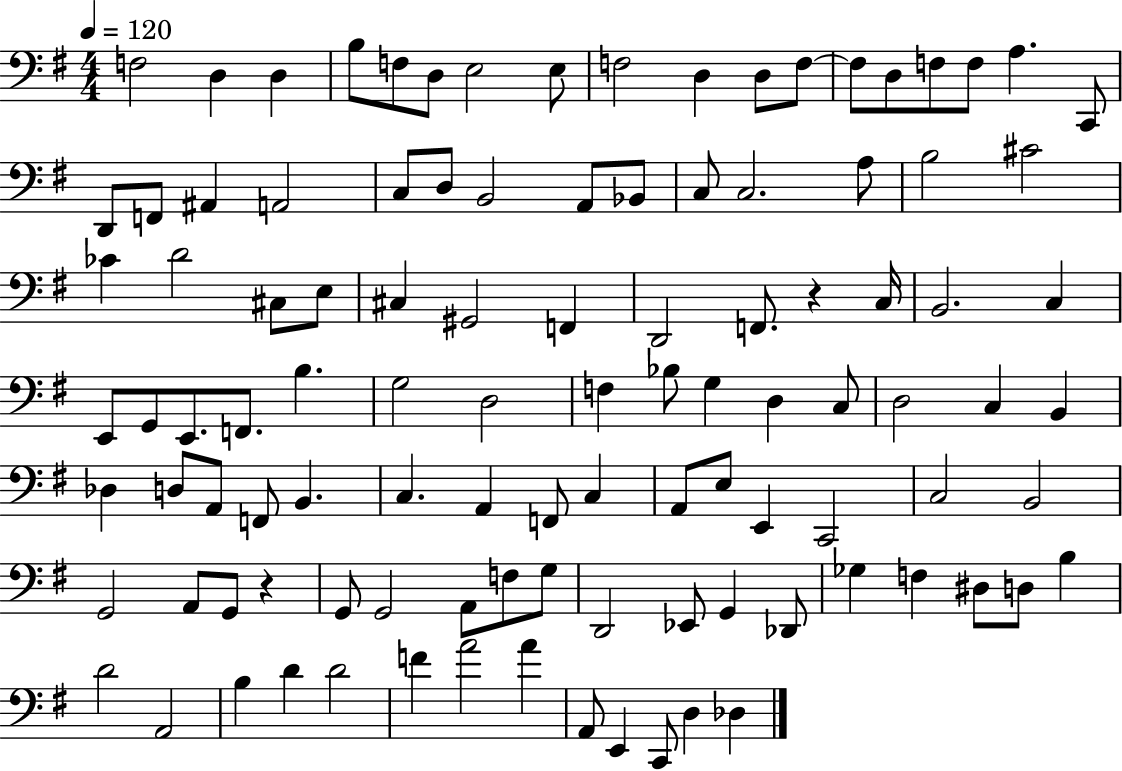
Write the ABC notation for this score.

X:1
T:
M:4/4
L:1/8
Q:1/4=120
K:G clef=bass
=F,4 D,2 D,2 | B, =F, D, E,4 E, | =F,4 D,2 D, =F,- | =F, D, =F, =F, A,3 C,, |
D,, =F,, ^A,,2 =A,,4 | C, D, B,,4 A,, _B,, | C, C,6 A, | B,4 ^C4 |
_C2 D4 ^C, E, | ^C,2 ^G,,4 =F,,2 | D,,4 =F,,3/2 z2 C,/2 | B,,6 C,2 |
E,, G,, E,,3/2 =F,,3/2 B,3 | G,4 D,4 | =F,2 _B, G,2 D,2 C, | D,4 C,2 B,,2 |
_D,2 =D, A,, =F,, B,,3 | C,3 A,,2 =F,, C,2 | A,, E, E,,2 C,,4 | C,4 B,,4 |
G,,4 A,, G,, z2 | G,, G,,4 A,, =F, G, | D,,4 _E,, G,,2 _D,, | _G,2 =F,2 ^D, =D, B,2 |
D4 A,,4 | B,2 D2 D4 | =F2 A4 A2 | A,, E,,2 C,, D,2 _D,2 |]